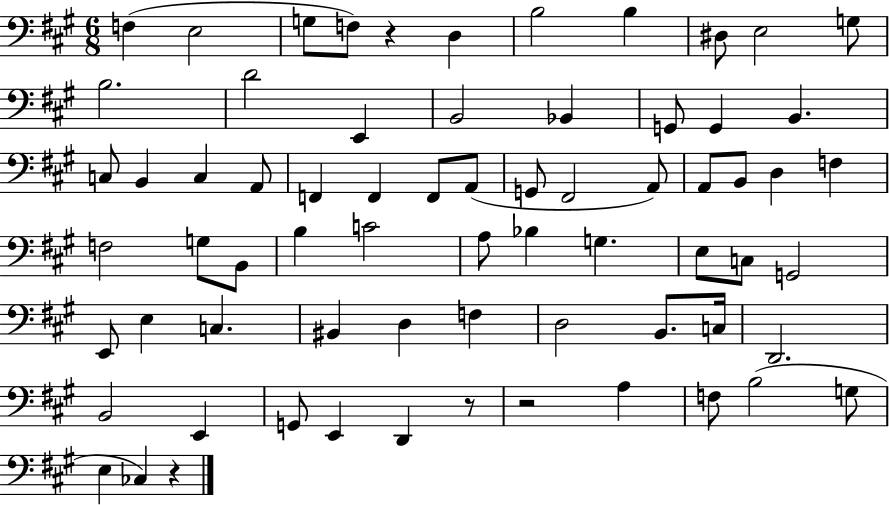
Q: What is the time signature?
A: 6/8